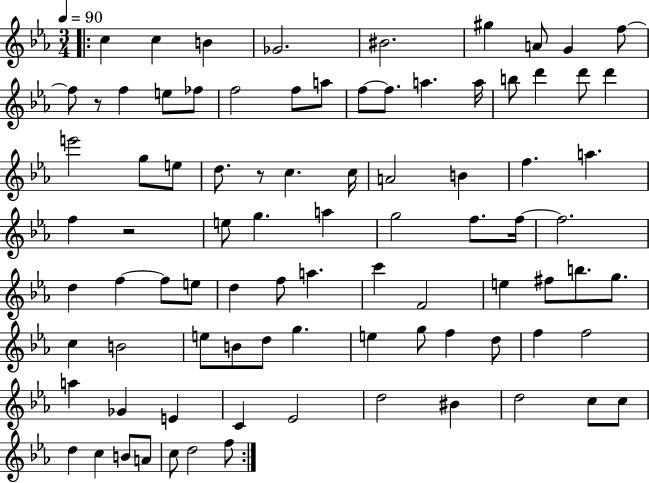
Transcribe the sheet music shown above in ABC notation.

X:1
T:
M:3/4
L:1/8
Q:1/4=90
K:Eb
|: c2 c2 =B2 | _G6 | ^B6 | ^g2 =A =G2 f- |
f z f2 =e _f | f4 f =a | f- f3/2 =a3 =a/2 | =b d'2 d' d'2 |
=e'4 g =e | d3/2 z c3 c/2 | =A4 =B2 | f3 =a3 |
f2 z4 | =e g3 =a2 | g4 f3/2 f/2- | f6 |
d2 f2- f =e | d2 f =a3 | c'2 F4 | =e2 ^f =b3/2 g3/2 |
c2 =B4 | =e =B d g3 | =e2 g f2 d | f2 f4 |
=a2 _G2 =E2 | C2 E4 | d4 ^B2 | d4 c c |
d2 c2 =B =A | c d4 f :|